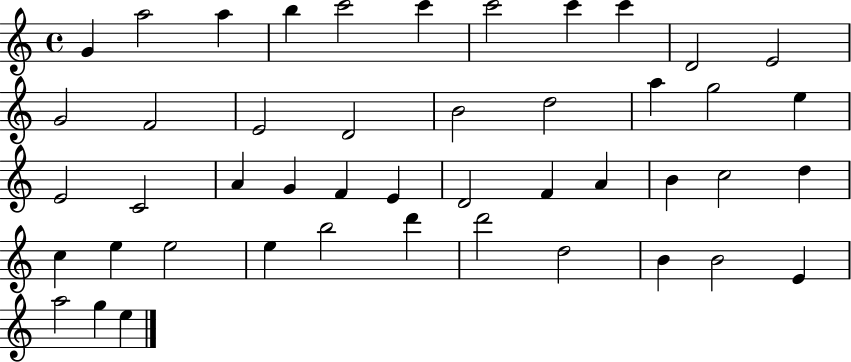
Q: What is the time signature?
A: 4/4